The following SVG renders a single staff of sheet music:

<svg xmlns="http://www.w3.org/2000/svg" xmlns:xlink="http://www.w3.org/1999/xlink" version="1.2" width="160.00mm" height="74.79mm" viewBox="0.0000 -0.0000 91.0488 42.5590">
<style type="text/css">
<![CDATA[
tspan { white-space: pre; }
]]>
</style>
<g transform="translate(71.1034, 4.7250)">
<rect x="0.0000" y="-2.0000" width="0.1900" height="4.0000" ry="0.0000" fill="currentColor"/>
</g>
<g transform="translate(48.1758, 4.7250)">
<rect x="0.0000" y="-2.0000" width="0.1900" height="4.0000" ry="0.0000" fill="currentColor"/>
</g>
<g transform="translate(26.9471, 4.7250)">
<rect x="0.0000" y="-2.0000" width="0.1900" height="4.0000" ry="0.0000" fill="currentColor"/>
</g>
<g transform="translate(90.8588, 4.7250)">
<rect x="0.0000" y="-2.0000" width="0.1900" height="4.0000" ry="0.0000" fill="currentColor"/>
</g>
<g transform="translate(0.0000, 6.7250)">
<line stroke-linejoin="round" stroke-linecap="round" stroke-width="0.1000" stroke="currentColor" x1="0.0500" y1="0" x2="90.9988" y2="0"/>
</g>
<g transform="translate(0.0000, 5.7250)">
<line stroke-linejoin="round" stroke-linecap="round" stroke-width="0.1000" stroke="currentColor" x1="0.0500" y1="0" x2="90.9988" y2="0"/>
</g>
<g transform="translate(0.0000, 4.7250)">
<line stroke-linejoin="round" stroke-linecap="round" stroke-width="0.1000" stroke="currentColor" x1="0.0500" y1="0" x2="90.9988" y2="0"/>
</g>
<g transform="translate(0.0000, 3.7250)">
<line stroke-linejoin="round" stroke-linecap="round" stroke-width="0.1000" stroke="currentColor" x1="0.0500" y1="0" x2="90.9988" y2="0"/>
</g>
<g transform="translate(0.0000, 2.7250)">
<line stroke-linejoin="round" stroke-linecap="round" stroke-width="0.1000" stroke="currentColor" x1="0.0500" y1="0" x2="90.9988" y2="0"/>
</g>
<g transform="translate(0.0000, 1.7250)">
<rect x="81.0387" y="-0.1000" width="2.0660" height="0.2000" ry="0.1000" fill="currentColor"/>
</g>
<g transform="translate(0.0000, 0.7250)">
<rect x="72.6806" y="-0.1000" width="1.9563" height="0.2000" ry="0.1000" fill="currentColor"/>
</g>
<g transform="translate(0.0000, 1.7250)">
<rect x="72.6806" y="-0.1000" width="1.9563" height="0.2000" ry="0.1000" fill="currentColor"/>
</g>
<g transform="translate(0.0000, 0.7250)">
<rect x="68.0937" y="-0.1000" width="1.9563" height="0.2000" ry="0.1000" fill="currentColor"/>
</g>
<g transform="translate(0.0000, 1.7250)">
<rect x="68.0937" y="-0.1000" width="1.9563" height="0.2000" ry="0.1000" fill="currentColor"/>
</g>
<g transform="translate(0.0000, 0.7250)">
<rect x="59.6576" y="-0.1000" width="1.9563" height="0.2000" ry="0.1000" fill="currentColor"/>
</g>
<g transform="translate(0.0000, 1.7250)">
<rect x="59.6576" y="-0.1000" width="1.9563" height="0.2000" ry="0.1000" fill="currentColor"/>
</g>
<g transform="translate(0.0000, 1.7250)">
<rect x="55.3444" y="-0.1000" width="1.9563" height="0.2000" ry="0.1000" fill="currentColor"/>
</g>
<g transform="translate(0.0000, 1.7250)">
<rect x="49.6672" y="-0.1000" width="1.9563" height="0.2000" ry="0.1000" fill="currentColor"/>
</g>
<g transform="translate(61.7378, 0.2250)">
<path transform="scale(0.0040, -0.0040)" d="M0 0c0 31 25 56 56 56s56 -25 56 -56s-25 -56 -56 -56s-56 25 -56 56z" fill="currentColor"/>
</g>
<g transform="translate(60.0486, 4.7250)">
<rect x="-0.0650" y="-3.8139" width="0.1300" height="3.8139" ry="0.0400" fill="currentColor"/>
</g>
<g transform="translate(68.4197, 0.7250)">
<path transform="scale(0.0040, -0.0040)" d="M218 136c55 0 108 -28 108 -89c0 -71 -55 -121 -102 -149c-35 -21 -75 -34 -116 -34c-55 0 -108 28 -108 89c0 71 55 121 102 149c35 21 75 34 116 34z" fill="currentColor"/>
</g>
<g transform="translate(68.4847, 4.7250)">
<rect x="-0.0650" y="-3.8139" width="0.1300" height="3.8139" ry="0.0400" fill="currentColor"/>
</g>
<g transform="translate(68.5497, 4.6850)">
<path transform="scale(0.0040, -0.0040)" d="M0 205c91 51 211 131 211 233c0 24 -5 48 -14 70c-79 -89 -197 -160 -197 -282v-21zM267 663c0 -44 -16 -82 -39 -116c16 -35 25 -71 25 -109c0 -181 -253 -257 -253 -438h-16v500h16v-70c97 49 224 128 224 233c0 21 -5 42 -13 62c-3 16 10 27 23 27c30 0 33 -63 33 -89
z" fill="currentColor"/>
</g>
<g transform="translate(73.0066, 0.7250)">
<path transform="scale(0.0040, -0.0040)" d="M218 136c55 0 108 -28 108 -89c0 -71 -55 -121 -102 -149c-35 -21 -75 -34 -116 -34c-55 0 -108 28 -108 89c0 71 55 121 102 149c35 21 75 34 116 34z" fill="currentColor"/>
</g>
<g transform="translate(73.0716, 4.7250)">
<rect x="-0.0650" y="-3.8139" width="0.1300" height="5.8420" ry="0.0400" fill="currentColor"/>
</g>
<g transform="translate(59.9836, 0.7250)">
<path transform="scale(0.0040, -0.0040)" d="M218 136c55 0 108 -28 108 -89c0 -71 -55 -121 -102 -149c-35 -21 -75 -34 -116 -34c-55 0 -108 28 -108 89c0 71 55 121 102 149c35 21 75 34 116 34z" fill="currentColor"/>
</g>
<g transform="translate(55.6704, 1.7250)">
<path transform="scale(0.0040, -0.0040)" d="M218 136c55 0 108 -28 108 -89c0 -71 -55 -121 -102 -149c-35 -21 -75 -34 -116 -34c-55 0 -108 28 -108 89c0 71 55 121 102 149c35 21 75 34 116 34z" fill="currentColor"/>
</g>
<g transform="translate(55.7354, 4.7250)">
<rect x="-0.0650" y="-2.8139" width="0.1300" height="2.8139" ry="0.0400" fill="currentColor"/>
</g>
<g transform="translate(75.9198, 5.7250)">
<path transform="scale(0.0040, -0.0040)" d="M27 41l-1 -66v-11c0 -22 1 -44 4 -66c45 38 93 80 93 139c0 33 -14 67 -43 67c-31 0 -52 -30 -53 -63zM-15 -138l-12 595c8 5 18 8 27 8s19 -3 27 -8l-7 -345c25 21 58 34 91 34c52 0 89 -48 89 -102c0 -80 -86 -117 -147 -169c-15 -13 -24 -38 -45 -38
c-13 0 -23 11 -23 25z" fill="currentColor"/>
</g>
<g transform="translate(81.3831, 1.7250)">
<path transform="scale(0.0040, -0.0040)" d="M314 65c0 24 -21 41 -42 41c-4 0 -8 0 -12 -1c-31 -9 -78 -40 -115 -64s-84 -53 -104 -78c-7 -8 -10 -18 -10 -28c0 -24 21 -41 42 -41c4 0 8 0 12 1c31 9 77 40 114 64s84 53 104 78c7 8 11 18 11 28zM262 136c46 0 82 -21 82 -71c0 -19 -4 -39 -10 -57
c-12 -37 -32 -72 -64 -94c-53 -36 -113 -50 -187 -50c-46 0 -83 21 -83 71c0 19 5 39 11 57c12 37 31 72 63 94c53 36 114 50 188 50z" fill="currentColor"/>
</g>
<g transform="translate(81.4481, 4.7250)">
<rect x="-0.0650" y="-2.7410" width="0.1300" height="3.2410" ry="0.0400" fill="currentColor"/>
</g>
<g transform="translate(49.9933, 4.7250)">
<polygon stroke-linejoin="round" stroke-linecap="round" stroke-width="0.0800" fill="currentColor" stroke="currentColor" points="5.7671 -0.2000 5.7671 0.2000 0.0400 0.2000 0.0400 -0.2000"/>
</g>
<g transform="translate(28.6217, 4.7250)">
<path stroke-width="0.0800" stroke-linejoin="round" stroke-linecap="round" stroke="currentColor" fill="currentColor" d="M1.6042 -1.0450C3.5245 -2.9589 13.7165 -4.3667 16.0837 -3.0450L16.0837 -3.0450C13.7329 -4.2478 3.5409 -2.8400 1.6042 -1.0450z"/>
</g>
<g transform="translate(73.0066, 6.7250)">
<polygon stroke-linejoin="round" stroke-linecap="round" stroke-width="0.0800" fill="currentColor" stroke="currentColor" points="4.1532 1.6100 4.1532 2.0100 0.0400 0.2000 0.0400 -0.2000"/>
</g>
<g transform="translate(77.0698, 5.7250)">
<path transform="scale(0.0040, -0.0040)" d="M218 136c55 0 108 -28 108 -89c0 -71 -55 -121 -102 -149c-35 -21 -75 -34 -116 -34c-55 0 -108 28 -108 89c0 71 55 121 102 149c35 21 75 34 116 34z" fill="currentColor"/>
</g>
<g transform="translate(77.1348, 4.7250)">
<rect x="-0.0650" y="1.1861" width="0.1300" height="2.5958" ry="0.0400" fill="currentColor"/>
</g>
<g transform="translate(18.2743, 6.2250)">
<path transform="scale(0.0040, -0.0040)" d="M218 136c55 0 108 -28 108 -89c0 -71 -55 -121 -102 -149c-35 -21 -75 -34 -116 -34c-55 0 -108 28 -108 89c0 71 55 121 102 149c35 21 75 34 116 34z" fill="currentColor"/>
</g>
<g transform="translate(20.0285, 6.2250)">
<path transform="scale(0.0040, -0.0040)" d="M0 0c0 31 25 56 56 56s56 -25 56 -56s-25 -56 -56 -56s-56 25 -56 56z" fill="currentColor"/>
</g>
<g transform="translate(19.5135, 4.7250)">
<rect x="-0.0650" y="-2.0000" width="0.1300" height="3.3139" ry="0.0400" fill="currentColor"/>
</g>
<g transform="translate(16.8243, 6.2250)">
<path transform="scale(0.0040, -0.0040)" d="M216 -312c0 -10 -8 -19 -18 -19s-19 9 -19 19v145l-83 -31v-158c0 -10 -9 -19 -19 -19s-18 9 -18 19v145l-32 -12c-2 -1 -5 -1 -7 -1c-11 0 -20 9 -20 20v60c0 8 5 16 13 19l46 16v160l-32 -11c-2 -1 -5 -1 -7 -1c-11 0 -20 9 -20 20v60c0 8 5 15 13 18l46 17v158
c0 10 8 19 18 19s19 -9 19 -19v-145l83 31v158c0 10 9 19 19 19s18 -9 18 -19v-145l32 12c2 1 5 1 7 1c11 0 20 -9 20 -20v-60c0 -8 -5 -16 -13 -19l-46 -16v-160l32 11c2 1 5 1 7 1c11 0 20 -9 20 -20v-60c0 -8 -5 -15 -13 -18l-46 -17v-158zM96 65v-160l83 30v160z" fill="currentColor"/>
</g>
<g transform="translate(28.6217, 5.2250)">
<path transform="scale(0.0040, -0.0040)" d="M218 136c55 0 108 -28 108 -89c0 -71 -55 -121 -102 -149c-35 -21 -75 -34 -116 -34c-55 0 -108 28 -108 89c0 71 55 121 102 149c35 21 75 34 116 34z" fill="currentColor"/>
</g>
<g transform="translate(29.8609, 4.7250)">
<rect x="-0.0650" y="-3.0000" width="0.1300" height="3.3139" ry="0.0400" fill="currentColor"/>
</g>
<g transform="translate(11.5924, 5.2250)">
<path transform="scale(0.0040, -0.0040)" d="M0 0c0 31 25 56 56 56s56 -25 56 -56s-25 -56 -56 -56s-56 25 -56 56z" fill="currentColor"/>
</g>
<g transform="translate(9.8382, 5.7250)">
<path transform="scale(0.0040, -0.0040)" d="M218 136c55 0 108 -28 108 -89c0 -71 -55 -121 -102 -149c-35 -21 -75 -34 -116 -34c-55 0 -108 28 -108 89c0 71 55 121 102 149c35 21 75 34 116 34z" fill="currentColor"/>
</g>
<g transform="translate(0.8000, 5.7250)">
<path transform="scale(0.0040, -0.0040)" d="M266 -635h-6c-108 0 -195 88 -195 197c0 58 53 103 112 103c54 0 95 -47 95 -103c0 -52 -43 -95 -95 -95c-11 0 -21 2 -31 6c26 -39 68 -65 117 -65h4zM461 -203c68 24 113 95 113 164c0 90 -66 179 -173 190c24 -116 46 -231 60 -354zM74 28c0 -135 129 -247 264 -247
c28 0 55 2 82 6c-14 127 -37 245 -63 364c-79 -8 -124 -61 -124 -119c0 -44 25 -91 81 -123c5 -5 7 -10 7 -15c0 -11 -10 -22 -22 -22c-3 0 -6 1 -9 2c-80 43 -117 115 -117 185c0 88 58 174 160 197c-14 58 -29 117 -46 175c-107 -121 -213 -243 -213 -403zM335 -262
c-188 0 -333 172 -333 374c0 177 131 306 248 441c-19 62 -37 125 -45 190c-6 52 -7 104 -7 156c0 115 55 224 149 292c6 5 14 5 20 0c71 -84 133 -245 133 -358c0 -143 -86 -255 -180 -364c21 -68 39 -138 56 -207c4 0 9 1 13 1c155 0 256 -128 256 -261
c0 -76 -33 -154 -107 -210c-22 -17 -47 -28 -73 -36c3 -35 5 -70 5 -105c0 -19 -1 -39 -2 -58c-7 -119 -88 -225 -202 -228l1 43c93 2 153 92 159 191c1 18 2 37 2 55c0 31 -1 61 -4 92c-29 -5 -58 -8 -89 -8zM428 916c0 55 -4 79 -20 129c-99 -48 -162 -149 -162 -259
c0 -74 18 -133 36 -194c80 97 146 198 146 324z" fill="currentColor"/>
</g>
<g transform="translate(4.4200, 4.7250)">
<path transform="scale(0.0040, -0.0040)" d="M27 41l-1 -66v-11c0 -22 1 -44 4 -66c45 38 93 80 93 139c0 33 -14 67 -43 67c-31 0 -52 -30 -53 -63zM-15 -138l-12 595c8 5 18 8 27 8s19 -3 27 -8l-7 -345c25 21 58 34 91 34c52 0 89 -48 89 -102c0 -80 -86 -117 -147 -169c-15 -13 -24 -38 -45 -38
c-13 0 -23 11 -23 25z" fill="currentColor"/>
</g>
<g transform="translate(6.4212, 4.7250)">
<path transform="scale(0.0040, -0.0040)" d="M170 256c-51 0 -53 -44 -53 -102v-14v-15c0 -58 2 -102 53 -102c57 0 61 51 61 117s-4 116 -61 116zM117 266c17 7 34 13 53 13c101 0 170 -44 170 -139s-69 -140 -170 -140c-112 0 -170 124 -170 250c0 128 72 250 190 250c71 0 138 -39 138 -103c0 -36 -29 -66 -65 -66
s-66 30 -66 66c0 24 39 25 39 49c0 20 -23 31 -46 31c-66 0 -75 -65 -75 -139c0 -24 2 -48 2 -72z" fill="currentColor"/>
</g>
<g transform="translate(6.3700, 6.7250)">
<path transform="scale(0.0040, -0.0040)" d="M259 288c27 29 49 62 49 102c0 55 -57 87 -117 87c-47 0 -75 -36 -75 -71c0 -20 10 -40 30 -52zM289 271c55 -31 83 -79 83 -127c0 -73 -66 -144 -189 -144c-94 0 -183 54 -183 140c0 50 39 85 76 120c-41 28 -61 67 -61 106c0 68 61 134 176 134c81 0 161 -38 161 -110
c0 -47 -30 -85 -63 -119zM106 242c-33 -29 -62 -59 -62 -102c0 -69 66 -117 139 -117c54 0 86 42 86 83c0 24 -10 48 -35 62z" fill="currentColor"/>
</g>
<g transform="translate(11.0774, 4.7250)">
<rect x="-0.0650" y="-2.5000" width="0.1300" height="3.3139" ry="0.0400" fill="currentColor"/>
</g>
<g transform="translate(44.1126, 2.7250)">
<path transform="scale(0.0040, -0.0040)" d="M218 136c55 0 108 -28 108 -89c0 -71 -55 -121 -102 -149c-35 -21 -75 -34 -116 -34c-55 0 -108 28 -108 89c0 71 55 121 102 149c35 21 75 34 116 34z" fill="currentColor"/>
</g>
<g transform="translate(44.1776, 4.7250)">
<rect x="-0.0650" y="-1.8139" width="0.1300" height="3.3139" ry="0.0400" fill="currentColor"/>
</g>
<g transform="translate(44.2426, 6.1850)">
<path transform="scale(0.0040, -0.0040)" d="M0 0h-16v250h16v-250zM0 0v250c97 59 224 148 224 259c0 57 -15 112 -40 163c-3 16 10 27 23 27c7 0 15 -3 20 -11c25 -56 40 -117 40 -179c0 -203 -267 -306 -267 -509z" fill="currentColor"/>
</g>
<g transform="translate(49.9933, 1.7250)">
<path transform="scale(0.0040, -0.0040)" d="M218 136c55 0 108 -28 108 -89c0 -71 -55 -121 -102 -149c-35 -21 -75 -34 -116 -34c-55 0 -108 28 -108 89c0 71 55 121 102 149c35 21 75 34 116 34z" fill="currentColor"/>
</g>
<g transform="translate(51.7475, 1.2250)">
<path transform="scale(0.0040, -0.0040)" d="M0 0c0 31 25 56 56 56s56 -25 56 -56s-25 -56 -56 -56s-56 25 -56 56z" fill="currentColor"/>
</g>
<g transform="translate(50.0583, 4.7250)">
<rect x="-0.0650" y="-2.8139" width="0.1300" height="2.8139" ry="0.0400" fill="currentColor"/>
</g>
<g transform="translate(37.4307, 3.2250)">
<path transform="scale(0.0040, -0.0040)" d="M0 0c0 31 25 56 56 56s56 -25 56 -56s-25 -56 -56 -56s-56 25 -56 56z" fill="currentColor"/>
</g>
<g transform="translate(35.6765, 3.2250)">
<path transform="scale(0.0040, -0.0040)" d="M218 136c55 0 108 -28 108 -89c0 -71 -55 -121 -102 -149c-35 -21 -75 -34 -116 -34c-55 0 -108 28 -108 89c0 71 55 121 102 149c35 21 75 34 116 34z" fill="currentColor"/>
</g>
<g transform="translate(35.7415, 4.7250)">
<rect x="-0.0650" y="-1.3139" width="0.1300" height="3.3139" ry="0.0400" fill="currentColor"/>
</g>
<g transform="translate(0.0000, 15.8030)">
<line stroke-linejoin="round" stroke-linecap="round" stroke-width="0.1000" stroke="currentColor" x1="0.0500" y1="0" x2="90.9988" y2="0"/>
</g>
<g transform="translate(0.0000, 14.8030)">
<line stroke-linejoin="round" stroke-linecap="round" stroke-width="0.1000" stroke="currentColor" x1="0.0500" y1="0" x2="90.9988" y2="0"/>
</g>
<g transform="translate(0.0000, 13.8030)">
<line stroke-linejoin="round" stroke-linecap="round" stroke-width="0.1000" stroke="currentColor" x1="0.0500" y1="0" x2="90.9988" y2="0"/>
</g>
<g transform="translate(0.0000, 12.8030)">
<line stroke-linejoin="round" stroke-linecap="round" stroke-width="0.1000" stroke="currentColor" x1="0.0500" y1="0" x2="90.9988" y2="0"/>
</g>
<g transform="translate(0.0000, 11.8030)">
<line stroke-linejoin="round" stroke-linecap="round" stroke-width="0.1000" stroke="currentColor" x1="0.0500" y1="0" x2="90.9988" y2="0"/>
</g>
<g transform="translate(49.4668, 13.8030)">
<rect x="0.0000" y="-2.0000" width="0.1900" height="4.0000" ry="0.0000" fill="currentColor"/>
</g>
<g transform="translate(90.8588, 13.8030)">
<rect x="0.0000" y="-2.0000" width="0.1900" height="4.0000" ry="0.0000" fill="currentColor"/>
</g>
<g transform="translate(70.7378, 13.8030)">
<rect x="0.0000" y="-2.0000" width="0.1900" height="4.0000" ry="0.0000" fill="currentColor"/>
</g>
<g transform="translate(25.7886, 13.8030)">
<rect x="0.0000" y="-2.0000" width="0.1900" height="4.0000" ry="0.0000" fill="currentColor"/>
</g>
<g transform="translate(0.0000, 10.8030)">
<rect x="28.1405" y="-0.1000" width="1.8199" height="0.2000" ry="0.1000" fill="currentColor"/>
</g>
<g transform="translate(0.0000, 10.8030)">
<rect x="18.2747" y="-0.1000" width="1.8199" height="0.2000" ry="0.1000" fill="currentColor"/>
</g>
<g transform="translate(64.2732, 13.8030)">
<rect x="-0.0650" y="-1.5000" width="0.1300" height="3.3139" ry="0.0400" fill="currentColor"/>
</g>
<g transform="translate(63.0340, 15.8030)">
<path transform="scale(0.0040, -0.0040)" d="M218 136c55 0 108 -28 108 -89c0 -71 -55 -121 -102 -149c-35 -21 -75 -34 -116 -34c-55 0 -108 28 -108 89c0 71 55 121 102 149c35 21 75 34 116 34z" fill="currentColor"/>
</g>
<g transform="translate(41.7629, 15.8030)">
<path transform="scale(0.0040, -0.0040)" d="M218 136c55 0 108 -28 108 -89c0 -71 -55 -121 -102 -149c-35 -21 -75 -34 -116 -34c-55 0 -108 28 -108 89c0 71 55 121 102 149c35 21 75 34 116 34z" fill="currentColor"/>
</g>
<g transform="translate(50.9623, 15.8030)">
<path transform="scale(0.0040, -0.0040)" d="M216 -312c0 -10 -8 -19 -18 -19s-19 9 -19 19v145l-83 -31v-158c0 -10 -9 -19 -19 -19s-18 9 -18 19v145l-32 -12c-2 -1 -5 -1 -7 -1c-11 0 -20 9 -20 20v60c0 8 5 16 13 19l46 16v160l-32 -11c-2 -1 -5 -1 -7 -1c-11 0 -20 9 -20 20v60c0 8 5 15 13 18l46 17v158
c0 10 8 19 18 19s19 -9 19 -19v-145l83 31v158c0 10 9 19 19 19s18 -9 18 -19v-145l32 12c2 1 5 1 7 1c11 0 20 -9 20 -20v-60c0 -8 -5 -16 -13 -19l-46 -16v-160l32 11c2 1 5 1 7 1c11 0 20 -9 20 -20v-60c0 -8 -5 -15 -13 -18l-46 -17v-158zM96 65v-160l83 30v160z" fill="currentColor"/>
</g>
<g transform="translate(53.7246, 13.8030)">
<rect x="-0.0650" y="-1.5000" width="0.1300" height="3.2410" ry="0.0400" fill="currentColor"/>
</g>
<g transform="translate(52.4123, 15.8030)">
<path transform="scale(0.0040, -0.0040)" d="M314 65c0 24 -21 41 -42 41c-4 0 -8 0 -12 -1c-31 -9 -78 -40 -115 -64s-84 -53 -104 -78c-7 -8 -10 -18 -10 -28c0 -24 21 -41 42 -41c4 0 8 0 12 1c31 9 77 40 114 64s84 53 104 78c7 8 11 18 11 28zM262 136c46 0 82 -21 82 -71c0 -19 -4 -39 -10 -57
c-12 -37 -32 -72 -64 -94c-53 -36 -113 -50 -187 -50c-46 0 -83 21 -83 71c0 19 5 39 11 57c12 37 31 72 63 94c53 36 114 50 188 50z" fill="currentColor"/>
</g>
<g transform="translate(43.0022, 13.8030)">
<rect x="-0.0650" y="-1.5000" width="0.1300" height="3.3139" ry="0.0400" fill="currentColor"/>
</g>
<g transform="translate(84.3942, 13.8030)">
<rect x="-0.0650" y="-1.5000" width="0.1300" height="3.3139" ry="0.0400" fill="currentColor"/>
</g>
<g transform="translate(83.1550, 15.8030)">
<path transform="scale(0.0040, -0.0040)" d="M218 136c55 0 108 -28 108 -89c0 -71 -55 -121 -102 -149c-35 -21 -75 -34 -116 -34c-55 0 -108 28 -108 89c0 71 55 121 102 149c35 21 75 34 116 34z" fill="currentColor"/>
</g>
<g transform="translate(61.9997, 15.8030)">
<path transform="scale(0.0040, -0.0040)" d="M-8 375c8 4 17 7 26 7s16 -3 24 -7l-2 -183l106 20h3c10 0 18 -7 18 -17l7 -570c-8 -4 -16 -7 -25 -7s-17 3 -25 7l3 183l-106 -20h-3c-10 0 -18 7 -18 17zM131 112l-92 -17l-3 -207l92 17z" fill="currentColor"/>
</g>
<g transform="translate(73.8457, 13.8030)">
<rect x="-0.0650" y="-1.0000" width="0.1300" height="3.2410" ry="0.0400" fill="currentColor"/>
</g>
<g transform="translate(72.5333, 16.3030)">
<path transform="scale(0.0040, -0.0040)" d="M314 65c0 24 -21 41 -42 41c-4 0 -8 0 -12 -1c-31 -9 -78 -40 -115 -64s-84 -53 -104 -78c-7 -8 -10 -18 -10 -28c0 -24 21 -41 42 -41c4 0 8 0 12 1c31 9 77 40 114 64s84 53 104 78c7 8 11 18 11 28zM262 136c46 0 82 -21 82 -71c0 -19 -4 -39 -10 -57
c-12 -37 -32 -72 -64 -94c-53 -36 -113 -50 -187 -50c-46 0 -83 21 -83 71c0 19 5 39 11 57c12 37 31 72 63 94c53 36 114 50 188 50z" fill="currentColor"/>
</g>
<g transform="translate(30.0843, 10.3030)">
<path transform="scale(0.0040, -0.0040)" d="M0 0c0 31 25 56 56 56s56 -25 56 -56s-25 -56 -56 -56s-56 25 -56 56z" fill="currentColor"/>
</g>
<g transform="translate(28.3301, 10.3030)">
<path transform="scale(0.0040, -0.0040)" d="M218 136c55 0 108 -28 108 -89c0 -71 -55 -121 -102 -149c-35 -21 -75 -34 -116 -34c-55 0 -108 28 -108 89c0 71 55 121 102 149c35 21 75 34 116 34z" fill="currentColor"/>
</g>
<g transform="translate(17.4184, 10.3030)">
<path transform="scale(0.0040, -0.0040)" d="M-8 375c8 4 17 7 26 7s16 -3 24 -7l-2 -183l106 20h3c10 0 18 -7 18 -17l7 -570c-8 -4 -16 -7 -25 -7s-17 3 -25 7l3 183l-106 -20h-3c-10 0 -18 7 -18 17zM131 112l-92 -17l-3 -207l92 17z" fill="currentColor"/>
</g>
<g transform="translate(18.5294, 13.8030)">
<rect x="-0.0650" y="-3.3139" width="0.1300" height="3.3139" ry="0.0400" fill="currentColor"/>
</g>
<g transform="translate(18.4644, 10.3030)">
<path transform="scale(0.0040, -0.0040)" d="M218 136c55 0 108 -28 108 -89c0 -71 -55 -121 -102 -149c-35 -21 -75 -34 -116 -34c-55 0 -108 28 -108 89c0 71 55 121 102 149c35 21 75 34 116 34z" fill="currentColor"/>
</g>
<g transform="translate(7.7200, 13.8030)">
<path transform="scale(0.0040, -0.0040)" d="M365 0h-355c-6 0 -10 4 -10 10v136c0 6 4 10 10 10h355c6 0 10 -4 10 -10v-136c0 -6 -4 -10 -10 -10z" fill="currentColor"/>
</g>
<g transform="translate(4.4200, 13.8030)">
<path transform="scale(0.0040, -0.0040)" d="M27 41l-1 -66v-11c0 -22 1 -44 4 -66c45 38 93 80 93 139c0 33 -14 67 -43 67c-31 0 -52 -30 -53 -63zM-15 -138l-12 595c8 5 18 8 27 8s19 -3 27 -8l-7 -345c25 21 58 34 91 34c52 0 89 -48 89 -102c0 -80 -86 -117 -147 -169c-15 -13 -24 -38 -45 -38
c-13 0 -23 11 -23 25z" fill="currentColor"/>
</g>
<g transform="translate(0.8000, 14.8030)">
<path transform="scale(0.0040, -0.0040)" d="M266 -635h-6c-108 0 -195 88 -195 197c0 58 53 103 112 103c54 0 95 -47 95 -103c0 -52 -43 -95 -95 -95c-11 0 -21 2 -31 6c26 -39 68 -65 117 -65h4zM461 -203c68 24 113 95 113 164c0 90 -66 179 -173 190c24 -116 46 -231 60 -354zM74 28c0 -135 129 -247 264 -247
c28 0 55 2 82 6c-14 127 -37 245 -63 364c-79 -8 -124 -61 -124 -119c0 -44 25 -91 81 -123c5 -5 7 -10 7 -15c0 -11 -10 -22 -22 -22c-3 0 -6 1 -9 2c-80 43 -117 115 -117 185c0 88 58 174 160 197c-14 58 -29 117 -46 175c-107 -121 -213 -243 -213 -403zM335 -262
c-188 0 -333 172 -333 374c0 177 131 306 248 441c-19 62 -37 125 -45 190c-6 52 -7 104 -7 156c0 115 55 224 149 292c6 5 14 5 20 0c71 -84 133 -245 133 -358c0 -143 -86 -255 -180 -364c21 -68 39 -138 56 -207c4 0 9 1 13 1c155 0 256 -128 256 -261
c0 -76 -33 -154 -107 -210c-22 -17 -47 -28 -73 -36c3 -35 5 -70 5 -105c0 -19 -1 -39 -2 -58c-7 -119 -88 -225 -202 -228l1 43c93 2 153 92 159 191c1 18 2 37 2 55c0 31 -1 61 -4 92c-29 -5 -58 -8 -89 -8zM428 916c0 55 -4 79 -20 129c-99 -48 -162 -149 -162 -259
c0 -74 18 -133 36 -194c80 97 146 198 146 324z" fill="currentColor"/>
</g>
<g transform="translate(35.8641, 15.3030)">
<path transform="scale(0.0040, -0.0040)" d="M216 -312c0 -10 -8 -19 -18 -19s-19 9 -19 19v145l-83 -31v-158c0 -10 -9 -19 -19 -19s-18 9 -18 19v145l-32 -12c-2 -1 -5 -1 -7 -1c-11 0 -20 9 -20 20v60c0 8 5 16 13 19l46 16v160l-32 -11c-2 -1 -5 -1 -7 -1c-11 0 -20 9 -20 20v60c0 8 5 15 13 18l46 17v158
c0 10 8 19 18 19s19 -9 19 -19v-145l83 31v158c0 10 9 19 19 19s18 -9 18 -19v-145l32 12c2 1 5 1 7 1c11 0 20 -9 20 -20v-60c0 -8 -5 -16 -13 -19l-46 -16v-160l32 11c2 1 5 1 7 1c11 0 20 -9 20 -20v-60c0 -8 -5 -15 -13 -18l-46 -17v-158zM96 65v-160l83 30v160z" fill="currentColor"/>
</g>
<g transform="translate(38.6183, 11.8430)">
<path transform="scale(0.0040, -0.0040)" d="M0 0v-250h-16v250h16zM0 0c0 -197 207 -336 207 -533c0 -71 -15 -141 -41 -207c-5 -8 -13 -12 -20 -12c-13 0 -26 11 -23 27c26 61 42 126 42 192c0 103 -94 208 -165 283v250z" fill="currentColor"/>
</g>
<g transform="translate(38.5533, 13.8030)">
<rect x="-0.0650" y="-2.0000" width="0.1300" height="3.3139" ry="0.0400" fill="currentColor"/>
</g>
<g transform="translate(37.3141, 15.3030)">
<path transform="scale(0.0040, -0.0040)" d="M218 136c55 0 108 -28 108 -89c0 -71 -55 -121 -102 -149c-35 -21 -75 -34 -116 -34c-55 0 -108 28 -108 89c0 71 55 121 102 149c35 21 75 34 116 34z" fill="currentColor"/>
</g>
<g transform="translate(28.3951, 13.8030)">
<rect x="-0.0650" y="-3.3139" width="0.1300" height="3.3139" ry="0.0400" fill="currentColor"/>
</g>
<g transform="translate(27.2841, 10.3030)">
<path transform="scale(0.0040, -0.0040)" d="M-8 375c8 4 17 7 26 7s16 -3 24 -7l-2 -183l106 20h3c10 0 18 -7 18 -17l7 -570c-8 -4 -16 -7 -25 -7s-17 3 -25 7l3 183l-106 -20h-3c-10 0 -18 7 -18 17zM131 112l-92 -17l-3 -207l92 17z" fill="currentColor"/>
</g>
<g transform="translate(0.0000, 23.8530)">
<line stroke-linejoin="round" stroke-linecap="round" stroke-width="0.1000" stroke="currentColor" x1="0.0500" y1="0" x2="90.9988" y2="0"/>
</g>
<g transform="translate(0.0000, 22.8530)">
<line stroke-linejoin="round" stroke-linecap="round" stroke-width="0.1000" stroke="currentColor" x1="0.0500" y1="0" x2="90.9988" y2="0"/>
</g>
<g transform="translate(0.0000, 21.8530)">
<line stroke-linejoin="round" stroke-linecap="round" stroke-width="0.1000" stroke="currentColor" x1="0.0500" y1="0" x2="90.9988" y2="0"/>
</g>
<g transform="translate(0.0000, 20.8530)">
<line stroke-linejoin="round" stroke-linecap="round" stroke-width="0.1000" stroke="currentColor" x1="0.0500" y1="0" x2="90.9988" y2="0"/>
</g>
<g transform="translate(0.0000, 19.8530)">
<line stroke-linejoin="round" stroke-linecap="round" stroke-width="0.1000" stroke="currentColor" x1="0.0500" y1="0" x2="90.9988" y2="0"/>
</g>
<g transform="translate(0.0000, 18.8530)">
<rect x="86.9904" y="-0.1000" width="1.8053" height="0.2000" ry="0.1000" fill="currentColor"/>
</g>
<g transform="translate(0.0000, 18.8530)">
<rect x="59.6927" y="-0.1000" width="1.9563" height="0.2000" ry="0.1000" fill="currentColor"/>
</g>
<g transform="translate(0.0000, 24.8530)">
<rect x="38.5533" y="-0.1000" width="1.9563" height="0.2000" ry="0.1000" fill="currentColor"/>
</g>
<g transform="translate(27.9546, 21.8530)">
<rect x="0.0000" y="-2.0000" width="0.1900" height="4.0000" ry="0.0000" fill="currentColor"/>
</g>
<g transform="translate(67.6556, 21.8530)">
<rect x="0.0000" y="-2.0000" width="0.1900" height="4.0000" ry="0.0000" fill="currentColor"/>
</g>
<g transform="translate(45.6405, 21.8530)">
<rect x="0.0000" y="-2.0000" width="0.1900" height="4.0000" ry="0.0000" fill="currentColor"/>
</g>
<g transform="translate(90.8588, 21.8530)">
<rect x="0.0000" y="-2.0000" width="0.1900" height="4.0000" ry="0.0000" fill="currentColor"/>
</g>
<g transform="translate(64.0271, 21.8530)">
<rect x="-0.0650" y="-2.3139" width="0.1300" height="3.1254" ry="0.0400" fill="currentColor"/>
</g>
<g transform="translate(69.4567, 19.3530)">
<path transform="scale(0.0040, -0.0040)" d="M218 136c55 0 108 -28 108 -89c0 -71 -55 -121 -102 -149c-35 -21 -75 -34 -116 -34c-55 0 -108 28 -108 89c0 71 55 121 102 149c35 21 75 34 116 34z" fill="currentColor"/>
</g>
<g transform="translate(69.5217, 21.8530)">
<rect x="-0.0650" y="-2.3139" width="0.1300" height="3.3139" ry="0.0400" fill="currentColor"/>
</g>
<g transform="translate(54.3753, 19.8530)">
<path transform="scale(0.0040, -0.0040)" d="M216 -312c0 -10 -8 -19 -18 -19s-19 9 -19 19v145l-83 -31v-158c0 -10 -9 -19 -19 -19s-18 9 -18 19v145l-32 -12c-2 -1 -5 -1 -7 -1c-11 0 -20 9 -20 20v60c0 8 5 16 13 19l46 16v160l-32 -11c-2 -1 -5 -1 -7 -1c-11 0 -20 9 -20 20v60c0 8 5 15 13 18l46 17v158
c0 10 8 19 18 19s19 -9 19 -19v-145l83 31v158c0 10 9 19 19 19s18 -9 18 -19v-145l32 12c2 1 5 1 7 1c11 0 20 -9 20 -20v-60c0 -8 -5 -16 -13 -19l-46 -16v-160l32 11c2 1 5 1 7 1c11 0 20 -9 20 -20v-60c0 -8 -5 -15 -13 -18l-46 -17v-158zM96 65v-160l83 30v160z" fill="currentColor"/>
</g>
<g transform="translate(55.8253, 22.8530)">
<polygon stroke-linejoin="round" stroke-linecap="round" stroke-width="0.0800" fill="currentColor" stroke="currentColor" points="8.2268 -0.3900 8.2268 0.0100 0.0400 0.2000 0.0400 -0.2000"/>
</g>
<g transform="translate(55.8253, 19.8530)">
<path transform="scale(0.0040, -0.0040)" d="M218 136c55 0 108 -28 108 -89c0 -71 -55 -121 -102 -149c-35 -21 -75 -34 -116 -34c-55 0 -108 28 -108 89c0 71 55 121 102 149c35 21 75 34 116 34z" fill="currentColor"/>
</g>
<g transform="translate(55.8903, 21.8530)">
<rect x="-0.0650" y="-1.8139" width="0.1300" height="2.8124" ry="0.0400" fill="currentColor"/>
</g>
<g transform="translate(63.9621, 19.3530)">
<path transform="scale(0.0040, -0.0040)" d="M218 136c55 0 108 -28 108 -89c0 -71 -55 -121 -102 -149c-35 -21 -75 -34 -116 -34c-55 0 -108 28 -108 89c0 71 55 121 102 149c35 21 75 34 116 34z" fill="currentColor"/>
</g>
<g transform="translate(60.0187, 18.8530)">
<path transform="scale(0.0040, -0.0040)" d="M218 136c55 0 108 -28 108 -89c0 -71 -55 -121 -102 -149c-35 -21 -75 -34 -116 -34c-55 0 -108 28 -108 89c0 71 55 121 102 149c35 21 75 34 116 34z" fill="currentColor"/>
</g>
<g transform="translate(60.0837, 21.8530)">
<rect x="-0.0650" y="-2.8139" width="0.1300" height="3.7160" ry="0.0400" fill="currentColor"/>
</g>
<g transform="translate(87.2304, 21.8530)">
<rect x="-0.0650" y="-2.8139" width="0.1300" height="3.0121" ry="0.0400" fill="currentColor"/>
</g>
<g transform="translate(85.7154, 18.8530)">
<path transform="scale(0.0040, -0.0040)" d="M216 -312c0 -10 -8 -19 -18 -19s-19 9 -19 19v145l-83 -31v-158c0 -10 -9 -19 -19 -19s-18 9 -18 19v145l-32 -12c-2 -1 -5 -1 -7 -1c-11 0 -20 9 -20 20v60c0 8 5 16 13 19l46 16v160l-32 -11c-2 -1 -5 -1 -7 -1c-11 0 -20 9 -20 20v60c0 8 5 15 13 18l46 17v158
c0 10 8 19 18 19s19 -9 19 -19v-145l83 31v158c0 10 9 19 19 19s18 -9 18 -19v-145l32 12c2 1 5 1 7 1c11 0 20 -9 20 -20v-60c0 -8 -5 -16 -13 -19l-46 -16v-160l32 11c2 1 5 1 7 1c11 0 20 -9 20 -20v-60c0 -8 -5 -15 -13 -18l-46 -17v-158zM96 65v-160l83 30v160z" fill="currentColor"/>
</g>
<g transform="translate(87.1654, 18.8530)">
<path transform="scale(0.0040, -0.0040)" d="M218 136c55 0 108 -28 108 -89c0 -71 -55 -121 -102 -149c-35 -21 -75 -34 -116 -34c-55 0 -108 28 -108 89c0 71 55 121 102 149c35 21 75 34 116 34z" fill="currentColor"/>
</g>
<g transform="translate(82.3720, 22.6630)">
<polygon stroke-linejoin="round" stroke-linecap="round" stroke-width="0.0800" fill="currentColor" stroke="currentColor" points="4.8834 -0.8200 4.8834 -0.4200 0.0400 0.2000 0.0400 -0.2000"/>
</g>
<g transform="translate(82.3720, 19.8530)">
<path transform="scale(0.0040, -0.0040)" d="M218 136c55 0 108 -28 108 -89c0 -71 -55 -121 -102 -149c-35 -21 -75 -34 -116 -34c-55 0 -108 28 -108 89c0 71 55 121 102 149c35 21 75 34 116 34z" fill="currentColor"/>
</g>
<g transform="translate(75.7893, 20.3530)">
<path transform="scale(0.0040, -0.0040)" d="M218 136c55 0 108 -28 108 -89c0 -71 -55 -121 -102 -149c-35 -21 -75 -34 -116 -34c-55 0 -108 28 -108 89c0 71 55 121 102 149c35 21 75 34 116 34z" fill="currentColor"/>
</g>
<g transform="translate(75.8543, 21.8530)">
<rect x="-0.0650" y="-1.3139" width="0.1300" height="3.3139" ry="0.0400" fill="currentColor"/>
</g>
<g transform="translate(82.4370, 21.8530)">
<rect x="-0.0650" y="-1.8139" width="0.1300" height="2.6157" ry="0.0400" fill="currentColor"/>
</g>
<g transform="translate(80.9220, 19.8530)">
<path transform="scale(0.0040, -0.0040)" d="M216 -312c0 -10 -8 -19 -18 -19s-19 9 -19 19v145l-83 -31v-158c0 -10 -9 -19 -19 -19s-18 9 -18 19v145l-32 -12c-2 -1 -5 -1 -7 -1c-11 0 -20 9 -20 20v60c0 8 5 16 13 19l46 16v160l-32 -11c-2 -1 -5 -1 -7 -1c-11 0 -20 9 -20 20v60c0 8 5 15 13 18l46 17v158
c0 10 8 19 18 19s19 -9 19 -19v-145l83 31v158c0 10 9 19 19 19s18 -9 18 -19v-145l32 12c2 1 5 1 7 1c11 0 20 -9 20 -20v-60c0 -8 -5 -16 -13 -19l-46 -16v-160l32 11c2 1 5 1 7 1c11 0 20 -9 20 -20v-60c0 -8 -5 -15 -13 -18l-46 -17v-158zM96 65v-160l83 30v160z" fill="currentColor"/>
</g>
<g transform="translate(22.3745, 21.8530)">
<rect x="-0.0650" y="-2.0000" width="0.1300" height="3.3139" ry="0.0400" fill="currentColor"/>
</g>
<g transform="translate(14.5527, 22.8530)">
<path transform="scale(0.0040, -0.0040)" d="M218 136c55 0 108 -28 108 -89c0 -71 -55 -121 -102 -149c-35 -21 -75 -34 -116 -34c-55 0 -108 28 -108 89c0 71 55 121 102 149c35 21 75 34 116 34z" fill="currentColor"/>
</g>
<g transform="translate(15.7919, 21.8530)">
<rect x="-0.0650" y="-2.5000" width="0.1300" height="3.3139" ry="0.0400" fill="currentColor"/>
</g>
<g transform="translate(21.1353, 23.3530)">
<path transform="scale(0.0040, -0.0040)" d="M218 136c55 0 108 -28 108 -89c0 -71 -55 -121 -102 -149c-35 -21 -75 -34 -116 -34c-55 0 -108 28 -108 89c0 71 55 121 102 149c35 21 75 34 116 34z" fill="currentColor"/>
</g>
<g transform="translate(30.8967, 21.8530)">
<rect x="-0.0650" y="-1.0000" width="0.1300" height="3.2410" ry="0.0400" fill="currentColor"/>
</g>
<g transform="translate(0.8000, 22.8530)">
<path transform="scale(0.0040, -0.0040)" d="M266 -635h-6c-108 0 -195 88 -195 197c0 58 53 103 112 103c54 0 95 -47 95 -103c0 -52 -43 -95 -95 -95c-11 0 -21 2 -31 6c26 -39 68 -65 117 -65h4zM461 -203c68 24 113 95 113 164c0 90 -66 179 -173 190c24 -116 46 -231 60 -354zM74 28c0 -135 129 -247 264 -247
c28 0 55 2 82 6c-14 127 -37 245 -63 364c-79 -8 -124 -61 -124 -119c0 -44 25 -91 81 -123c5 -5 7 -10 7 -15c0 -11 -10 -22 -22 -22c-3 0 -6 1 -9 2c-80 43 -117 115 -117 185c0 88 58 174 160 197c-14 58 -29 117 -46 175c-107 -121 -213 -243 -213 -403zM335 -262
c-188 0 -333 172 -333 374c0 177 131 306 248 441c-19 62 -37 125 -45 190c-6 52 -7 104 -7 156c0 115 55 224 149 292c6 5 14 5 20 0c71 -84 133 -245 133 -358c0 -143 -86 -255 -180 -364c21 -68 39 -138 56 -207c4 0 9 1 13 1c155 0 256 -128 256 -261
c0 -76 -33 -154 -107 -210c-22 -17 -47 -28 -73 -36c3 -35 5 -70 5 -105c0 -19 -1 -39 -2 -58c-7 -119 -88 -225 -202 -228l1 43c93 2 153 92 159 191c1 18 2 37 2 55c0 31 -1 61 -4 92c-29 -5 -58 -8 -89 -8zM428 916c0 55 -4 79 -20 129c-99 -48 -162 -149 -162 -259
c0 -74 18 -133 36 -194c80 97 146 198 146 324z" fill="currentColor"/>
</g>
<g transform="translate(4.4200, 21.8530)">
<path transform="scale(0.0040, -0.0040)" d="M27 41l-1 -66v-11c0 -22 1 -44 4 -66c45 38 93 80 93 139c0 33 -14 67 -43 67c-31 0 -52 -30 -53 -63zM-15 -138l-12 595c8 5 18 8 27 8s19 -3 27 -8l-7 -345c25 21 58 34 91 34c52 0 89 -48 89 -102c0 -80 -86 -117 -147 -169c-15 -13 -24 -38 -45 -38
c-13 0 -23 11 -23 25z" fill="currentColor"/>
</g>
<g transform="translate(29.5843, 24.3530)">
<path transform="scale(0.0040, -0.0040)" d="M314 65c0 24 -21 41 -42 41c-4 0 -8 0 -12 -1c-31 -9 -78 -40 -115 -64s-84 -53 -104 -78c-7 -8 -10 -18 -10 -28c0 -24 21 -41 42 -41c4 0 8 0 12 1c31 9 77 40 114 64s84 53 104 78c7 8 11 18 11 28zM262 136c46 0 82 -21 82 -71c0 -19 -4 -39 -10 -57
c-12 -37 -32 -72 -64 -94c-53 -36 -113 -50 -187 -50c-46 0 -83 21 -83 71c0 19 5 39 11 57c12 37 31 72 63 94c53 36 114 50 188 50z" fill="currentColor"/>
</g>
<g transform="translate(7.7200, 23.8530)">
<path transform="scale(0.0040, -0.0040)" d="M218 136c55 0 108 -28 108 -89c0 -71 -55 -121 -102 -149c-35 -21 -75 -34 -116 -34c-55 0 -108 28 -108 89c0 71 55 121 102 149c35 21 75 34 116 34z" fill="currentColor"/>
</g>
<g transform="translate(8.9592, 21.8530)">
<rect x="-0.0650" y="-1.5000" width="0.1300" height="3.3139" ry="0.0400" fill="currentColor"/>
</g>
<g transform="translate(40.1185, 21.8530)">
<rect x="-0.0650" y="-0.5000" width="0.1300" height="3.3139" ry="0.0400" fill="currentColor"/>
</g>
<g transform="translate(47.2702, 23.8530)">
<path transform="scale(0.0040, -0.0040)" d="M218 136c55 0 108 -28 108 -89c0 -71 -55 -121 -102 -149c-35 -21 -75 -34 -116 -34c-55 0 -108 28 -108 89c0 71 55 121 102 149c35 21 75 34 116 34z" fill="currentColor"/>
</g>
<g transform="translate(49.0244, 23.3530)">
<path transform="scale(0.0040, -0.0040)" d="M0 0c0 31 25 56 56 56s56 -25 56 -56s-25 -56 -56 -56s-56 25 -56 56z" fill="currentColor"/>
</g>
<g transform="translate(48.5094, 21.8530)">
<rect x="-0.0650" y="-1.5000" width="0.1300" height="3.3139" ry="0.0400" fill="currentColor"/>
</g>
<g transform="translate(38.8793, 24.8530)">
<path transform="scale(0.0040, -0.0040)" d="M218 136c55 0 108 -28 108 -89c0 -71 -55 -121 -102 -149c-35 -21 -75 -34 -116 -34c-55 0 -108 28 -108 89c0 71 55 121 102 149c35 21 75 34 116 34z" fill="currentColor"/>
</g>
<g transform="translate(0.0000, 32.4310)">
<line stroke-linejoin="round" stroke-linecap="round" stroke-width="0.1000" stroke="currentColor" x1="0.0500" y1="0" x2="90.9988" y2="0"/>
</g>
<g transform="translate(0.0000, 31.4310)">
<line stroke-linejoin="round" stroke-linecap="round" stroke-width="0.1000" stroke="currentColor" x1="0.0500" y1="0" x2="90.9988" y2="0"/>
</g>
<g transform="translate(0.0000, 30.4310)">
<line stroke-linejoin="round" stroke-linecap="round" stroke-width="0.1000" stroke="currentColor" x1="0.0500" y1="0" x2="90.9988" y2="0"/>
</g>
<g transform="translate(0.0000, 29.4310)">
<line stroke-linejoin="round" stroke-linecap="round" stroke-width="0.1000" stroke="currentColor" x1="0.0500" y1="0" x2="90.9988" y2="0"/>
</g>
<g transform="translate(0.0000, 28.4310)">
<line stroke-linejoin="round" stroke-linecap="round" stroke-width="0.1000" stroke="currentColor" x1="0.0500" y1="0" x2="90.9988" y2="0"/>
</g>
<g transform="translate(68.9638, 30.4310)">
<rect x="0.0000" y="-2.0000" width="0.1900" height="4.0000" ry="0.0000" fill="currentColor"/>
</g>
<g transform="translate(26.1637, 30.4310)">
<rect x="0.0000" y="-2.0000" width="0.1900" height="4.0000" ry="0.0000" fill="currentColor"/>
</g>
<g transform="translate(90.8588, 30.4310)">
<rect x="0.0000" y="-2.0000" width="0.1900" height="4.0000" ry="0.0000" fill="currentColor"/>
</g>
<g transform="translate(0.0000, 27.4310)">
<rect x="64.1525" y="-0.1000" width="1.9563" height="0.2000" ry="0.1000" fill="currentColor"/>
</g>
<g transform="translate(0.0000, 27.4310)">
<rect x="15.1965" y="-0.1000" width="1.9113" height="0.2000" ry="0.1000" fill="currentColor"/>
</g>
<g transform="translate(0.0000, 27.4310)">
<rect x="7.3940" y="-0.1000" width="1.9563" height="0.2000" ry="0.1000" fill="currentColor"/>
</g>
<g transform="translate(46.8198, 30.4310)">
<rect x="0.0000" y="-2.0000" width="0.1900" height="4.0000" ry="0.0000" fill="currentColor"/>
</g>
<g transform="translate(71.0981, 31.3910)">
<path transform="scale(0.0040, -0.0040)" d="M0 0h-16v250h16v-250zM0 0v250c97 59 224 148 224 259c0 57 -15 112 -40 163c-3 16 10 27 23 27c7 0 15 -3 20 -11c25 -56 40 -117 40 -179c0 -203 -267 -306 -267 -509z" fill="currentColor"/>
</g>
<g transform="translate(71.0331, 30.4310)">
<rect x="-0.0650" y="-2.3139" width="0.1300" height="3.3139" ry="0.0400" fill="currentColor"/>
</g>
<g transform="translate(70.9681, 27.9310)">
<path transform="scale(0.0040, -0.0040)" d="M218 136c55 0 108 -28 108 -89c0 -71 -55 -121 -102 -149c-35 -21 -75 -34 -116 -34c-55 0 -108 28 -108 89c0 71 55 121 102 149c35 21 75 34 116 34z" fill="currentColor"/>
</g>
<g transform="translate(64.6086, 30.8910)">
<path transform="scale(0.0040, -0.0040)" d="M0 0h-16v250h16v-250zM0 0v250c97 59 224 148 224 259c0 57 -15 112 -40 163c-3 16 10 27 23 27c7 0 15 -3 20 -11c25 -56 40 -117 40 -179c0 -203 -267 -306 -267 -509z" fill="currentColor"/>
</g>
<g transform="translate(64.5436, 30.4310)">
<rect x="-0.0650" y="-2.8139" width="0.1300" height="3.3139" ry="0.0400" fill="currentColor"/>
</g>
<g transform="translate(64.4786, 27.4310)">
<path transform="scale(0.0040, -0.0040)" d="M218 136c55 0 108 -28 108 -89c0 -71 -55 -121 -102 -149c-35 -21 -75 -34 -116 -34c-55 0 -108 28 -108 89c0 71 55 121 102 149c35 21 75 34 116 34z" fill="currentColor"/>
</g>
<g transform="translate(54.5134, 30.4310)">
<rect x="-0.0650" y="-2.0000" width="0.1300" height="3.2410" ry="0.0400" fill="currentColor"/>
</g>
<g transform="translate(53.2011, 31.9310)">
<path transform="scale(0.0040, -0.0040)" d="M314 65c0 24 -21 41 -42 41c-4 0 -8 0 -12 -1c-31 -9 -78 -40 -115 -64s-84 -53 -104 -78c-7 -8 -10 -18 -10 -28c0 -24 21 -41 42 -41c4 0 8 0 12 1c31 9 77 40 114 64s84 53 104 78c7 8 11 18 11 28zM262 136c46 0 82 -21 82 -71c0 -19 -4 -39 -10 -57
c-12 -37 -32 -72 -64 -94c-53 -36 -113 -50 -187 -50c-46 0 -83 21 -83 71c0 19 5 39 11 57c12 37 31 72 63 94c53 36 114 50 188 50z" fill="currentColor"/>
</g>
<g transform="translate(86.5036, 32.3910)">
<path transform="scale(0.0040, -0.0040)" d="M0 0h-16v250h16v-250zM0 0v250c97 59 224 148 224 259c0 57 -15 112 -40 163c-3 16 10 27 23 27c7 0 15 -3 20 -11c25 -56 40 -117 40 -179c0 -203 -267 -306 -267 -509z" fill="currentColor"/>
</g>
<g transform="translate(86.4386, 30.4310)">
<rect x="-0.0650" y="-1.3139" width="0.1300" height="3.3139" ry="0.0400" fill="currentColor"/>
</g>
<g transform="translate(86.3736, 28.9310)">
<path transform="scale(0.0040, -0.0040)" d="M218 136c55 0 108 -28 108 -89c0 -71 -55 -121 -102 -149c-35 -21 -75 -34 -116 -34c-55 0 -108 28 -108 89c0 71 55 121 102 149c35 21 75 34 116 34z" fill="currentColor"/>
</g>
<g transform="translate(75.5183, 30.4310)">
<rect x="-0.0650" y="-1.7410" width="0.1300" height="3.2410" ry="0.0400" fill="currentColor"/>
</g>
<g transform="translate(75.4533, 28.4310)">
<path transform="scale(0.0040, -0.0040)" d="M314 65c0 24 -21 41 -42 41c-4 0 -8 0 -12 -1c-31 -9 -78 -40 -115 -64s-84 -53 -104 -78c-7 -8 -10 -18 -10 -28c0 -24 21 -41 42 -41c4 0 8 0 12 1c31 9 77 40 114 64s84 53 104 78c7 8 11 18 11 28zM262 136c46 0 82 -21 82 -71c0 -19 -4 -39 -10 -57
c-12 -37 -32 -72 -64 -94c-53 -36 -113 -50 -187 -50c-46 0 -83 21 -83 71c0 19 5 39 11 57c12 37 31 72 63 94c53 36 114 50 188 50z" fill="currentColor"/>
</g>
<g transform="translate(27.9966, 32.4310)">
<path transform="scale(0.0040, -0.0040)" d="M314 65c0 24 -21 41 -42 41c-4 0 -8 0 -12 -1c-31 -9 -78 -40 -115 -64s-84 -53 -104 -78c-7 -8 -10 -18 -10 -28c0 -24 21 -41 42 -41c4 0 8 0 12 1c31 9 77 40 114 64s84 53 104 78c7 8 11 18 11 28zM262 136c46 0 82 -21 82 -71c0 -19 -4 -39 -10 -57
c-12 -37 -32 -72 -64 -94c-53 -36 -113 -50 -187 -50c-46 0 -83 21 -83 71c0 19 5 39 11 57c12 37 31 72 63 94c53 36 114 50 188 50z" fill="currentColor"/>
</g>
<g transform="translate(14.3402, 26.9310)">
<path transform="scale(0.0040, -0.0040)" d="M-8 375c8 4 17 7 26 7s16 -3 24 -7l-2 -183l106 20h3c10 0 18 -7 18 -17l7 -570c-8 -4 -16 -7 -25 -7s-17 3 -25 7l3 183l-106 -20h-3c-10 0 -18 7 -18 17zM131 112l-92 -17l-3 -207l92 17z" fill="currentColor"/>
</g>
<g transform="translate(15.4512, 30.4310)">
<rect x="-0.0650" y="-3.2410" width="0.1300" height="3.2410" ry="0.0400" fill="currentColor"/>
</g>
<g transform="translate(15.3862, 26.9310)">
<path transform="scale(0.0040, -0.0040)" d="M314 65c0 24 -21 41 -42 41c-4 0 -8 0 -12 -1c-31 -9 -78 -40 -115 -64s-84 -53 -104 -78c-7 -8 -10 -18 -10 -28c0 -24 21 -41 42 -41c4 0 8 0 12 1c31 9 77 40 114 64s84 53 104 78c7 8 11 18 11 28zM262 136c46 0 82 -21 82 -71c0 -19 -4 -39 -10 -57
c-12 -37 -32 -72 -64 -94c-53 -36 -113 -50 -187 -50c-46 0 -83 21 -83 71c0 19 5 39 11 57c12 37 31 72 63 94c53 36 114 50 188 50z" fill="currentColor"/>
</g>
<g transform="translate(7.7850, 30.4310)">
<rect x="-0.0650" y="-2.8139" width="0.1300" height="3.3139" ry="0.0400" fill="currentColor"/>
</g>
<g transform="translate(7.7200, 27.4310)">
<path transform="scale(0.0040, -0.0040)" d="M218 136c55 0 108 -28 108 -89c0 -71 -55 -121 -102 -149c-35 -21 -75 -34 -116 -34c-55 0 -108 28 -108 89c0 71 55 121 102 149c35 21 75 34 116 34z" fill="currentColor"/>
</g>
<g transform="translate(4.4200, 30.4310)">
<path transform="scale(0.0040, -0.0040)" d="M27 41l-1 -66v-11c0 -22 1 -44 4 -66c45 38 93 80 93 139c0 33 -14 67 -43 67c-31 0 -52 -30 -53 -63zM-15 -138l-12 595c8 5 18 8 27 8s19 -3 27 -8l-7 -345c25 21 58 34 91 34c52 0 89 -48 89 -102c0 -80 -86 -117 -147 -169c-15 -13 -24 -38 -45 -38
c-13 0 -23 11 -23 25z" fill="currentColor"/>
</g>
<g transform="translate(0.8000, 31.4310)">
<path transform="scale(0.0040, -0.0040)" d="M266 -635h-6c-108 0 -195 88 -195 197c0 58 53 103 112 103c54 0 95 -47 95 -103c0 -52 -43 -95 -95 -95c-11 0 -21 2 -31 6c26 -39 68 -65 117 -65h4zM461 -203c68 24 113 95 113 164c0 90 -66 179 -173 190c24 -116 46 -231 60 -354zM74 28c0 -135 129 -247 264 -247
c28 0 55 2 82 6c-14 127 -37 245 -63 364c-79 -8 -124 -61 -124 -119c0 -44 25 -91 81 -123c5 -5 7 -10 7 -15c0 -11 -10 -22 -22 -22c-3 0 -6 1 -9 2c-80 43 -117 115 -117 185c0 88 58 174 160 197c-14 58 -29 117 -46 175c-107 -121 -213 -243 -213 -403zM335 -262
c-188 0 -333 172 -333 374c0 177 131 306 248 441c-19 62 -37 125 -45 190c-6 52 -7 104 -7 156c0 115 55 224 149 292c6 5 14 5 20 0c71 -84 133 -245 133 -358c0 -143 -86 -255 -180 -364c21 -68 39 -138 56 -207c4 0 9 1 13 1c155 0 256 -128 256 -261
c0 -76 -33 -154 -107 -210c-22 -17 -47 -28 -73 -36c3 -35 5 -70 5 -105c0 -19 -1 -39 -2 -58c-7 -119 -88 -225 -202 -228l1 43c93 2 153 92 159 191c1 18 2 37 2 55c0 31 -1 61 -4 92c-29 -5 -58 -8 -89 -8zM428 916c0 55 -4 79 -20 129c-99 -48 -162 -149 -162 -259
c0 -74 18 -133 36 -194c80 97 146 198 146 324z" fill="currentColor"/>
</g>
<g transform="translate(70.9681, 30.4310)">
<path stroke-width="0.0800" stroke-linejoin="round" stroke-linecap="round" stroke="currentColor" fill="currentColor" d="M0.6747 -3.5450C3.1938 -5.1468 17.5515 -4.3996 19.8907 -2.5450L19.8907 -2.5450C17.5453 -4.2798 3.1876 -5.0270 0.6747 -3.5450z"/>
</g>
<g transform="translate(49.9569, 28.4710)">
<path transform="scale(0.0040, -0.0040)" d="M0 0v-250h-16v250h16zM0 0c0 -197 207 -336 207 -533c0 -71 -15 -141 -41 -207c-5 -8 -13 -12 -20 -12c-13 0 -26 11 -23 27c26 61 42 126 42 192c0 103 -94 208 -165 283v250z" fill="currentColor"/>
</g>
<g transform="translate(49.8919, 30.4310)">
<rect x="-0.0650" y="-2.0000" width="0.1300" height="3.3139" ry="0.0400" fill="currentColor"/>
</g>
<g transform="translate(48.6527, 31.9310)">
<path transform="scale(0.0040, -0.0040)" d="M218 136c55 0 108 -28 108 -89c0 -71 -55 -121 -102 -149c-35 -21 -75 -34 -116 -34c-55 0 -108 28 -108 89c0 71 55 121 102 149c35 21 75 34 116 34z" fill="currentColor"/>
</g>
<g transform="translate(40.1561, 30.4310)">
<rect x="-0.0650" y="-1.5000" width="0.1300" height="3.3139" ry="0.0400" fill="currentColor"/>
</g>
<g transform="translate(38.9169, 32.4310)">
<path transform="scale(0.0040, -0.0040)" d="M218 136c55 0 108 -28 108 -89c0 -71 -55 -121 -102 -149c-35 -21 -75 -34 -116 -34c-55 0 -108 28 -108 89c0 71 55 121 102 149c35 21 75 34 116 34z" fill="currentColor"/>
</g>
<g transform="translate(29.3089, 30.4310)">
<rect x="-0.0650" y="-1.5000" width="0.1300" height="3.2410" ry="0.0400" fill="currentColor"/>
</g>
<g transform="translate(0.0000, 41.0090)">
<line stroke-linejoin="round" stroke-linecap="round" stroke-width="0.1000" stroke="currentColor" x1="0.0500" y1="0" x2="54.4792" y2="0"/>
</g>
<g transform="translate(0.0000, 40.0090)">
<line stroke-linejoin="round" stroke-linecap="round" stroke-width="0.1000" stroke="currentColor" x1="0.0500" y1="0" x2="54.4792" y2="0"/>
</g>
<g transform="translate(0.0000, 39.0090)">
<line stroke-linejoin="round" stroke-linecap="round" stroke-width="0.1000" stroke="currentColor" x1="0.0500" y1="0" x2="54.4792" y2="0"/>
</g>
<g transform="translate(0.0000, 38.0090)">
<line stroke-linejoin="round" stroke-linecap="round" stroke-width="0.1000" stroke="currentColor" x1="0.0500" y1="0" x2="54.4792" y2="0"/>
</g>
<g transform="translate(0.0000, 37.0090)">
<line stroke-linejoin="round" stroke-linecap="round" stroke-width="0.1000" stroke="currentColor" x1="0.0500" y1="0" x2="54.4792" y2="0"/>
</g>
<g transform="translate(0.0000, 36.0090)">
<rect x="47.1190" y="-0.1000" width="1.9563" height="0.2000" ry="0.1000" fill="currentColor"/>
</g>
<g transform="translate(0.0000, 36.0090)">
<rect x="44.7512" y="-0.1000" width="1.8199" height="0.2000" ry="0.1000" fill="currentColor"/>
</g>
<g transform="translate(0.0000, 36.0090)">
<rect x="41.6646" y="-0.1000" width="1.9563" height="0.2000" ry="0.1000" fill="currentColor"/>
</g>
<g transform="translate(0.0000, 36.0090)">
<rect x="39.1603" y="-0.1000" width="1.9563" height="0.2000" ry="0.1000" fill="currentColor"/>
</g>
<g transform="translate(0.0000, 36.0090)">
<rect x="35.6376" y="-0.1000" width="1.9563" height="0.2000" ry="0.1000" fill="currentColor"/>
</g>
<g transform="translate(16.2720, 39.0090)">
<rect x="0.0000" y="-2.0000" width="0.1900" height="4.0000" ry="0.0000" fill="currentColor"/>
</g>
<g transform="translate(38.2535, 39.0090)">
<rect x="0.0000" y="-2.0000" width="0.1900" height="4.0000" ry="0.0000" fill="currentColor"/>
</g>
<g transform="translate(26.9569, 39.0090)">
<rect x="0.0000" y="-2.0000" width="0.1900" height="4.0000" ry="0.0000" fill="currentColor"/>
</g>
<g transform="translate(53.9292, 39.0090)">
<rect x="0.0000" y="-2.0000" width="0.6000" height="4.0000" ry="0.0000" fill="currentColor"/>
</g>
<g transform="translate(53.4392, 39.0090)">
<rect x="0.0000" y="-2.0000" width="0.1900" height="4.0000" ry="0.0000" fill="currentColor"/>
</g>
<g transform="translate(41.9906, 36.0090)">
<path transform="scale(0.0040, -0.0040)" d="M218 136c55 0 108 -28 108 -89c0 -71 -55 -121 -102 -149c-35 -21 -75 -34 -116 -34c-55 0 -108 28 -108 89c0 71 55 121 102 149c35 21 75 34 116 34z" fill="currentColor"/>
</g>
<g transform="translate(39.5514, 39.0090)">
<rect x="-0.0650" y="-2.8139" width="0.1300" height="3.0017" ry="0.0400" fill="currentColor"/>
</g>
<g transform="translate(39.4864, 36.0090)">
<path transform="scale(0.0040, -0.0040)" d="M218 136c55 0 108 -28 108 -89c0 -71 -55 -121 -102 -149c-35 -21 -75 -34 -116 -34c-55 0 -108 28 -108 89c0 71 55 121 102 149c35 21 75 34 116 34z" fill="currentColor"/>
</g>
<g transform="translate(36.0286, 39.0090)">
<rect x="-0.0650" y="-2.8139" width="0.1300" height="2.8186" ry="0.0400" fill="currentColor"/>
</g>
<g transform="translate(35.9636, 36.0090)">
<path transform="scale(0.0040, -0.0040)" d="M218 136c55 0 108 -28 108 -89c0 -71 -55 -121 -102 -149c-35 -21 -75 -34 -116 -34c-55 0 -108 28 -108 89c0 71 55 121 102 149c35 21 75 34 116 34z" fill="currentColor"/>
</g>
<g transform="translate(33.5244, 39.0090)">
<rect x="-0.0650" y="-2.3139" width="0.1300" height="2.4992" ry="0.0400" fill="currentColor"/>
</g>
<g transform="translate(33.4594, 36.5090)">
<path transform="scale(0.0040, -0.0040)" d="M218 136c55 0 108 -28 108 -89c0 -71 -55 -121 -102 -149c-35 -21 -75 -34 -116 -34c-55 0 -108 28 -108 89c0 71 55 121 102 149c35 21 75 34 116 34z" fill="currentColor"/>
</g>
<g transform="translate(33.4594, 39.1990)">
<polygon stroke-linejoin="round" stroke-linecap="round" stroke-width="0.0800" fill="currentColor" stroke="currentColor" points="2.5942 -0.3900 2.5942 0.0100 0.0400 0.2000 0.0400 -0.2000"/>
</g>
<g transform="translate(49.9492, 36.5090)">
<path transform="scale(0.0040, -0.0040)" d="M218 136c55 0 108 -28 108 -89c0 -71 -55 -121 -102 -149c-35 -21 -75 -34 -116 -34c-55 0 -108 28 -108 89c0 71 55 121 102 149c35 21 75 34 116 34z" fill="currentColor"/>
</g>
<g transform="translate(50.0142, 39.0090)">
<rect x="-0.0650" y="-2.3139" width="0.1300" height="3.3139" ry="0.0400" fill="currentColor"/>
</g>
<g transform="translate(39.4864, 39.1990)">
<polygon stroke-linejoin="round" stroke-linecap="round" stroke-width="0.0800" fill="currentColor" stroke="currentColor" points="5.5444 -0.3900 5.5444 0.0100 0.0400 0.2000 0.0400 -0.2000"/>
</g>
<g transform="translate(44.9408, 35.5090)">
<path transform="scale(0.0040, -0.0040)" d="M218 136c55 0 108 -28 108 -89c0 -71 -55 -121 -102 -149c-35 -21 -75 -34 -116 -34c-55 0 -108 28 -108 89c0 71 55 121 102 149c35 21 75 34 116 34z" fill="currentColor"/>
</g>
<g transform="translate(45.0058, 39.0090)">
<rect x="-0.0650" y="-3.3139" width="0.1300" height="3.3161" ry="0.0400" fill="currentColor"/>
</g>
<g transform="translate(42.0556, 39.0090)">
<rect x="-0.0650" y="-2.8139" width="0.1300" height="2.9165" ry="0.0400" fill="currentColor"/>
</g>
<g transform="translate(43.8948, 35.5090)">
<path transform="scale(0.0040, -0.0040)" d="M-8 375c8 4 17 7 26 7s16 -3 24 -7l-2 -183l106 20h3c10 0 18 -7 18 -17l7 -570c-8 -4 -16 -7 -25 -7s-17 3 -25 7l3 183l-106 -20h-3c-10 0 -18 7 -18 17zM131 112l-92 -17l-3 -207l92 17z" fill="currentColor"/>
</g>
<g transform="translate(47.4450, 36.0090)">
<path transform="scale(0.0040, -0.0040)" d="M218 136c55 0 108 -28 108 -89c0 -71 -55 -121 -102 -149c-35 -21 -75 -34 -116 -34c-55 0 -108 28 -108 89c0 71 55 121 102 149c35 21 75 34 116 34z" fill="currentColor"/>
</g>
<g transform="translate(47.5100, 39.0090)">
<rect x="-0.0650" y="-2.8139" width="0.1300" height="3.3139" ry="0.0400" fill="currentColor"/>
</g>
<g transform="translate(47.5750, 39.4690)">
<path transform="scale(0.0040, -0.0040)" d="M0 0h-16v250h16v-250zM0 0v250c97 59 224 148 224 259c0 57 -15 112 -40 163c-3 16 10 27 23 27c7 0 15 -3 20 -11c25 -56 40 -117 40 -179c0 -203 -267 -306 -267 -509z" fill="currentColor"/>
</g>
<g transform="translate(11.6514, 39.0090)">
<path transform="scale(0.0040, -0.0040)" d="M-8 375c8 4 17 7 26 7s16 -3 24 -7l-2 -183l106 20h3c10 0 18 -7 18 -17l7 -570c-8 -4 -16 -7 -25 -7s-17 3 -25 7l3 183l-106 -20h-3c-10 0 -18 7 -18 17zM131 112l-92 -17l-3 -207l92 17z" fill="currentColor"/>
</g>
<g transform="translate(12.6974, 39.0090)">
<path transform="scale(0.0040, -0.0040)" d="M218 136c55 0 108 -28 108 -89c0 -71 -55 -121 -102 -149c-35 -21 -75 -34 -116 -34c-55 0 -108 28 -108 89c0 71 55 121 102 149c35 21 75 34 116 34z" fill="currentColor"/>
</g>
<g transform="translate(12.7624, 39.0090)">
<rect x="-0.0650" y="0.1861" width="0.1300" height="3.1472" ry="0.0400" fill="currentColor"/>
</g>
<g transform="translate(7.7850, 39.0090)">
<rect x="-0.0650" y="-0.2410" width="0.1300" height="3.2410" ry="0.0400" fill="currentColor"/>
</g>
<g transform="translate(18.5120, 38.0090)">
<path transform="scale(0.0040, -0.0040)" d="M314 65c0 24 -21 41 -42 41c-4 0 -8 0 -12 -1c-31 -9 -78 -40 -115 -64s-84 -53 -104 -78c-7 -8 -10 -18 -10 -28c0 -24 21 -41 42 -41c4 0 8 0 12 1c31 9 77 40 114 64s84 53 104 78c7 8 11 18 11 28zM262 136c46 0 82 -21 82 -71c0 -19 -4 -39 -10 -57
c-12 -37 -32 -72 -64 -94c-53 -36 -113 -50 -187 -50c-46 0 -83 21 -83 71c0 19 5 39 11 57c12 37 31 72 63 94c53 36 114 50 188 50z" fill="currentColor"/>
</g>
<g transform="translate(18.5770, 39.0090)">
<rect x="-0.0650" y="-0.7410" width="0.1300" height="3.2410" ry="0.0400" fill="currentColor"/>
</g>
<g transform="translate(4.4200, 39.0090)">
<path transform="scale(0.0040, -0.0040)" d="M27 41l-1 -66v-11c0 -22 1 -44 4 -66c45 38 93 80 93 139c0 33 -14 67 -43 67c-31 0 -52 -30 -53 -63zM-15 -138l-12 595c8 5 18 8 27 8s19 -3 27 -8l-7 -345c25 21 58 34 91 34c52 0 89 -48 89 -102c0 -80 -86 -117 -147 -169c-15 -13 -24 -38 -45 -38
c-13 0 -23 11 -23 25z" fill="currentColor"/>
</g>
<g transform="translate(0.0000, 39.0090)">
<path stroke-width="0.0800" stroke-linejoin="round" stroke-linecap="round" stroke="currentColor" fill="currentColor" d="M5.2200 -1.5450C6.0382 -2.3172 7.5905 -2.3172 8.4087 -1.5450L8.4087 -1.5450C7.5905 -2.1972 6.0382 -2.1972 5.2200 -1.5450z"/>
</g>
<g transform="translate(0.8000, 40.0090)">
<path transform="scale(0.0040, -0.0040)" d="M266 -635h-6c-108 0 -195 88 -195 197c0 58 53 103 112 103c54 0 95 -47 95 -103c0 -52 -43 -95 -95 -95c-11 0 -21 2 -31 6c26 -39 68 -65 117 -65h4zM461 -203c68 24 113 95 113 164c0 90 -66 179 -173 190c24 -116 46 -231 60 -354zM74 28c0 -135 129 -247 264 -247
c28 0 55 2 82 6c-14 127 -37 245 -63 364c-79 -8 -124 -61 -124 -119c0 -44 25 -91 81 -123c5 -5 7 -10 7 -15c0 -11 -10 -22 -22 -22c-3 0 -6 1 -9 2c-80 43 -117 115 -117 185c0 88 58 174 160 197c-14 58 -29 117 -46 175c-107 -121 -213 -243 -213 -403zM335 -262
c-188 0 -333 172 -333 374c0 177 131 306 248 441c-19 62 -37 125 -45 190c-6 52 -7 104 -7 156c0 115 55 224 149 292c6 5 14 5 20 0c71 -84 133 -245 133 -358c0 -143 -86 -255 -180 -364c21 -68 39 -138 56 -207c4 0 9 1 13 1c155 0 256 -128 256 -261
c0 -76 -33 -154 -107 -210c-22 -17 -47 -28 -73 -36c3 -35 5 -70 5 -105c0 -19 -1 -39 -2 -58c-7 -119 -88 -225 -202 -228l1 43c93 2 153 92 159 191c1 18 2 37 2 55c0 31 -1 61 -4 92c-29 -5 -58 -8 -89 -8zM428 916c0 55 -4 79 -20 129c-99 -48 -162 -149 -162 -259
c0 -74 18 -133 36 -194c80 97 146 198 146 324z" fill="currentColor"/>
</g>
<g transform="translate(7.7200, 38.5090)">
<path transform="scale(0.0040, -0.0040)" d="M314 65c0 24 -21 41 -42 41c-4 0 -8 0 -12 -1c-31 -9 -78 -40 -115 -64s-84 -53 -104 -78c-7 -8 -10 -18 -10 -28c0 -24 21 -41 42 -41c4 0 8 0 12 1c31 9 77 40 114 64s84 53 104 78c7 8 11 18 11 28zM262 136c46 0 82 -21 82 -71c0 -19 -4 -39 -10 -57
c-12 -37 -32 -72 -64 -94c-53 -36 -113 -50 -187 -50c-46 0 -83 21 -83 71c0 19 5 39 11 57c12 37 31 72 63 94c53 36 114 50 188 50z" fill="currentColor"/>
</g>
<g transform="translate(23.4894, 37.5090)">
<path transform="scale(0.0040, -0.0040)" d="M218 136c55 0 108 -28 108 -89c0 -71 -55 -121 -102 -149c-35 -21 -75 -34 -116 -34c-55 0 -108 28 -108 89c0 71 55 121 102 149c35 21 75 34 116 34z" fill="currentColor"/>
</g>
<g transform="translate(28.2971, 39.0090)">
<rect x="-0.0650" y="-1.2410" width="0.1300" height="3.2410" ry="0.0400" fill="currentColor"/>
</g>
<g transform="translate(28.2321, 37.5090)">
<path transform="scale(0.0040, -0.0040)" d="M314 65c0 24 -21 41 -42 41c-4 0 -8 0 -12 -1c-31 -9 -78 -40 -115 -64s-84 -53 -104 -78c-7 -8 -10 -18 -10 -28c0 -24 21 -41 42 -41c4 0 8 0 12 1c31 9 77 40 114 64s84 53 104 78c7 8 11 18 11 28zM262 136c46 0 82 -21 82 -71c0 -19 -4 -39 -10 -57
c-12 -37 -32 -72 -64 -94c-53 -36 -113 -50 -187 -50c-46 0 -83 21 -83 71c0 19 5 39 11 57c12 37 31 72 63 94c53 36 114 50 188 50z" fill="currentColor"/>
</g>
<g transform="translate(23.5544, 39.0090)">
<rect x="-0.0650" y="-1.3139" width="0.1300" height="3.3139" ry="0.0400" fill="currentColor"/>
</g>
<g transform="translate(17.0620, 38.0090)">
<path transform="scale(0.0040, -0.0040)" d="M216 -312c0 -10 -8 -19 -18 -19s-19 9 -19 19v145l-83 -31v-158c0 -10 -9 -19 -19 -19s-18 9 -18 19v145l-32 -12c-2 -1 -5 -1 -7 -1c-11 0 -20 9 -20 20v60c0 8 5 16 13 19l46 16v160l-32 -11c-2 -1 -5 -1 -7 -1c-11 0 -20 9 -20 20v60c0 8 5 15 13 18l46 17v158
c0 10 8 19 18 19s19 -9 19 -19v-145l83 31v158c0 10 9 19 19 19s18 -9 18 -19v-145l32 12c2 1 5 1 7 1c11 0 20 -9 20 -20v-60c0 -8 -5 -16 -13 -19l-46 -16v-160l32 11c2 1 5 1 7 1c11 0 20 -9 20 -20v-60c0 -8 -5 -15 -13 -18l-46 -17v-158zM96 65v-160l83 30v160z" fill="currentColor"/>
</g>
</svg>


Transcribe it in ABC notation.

X:1
T:
M:6/8
L:1/8
K:F
G3 ^F3 | (A2 e3 f) | a3/2 a c'3 c'/2 | c' _G a4 |
z4 =b2 | =b3 ^F E2 | ^E4 =E2 | D4 E2 |
E2 G2 F2 | D4 C2 | E3 ^f a g | g2 e2 ^f ^a |
a2 =b4 | E4 E2 | F F4 a | (g f4 e |
c4) =B2 | ^d4 e2 | e4 g a | a a =b a g2 |]